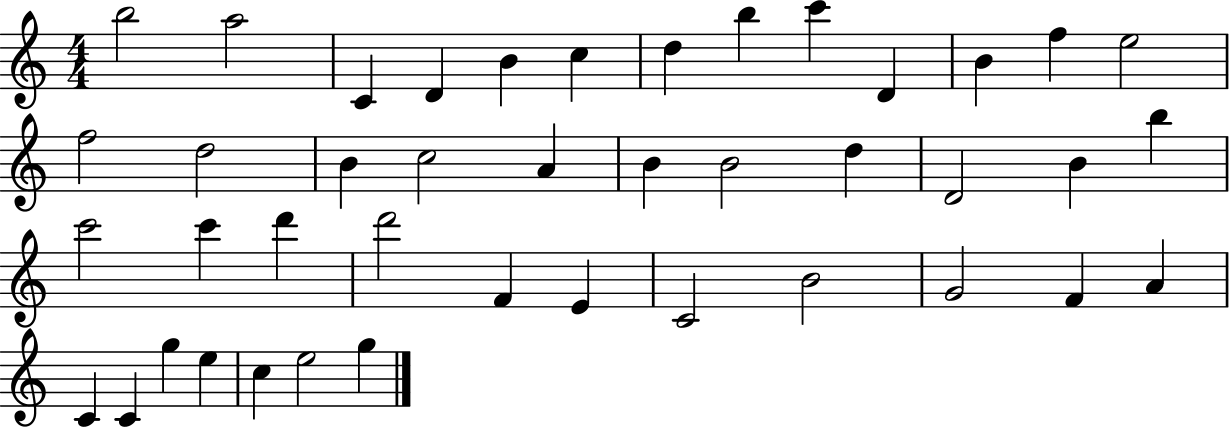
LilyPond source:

{
  \clef treble
  \numericTimeSignature
  \time 4/4
  \key c \major
  b''2 a''2 | c'4 d'4 b'4 c''4 | d''4 b''4 c'''4 d'4 | b'4 f''4 e''2 | \break f''2 d''2 | b'4 c''2 a'4 | b'4 b'2 d''4 | d'2 b'4 b''4 | \break c'''2 c'''4 d'''4 | d'''2 f'4 e'4 | c'2 b'2 | g'2 f'4 a'4 | \break c'4 c'4 g''4 e''4 | c''4 e''2 g''4 | \bar "|."
}